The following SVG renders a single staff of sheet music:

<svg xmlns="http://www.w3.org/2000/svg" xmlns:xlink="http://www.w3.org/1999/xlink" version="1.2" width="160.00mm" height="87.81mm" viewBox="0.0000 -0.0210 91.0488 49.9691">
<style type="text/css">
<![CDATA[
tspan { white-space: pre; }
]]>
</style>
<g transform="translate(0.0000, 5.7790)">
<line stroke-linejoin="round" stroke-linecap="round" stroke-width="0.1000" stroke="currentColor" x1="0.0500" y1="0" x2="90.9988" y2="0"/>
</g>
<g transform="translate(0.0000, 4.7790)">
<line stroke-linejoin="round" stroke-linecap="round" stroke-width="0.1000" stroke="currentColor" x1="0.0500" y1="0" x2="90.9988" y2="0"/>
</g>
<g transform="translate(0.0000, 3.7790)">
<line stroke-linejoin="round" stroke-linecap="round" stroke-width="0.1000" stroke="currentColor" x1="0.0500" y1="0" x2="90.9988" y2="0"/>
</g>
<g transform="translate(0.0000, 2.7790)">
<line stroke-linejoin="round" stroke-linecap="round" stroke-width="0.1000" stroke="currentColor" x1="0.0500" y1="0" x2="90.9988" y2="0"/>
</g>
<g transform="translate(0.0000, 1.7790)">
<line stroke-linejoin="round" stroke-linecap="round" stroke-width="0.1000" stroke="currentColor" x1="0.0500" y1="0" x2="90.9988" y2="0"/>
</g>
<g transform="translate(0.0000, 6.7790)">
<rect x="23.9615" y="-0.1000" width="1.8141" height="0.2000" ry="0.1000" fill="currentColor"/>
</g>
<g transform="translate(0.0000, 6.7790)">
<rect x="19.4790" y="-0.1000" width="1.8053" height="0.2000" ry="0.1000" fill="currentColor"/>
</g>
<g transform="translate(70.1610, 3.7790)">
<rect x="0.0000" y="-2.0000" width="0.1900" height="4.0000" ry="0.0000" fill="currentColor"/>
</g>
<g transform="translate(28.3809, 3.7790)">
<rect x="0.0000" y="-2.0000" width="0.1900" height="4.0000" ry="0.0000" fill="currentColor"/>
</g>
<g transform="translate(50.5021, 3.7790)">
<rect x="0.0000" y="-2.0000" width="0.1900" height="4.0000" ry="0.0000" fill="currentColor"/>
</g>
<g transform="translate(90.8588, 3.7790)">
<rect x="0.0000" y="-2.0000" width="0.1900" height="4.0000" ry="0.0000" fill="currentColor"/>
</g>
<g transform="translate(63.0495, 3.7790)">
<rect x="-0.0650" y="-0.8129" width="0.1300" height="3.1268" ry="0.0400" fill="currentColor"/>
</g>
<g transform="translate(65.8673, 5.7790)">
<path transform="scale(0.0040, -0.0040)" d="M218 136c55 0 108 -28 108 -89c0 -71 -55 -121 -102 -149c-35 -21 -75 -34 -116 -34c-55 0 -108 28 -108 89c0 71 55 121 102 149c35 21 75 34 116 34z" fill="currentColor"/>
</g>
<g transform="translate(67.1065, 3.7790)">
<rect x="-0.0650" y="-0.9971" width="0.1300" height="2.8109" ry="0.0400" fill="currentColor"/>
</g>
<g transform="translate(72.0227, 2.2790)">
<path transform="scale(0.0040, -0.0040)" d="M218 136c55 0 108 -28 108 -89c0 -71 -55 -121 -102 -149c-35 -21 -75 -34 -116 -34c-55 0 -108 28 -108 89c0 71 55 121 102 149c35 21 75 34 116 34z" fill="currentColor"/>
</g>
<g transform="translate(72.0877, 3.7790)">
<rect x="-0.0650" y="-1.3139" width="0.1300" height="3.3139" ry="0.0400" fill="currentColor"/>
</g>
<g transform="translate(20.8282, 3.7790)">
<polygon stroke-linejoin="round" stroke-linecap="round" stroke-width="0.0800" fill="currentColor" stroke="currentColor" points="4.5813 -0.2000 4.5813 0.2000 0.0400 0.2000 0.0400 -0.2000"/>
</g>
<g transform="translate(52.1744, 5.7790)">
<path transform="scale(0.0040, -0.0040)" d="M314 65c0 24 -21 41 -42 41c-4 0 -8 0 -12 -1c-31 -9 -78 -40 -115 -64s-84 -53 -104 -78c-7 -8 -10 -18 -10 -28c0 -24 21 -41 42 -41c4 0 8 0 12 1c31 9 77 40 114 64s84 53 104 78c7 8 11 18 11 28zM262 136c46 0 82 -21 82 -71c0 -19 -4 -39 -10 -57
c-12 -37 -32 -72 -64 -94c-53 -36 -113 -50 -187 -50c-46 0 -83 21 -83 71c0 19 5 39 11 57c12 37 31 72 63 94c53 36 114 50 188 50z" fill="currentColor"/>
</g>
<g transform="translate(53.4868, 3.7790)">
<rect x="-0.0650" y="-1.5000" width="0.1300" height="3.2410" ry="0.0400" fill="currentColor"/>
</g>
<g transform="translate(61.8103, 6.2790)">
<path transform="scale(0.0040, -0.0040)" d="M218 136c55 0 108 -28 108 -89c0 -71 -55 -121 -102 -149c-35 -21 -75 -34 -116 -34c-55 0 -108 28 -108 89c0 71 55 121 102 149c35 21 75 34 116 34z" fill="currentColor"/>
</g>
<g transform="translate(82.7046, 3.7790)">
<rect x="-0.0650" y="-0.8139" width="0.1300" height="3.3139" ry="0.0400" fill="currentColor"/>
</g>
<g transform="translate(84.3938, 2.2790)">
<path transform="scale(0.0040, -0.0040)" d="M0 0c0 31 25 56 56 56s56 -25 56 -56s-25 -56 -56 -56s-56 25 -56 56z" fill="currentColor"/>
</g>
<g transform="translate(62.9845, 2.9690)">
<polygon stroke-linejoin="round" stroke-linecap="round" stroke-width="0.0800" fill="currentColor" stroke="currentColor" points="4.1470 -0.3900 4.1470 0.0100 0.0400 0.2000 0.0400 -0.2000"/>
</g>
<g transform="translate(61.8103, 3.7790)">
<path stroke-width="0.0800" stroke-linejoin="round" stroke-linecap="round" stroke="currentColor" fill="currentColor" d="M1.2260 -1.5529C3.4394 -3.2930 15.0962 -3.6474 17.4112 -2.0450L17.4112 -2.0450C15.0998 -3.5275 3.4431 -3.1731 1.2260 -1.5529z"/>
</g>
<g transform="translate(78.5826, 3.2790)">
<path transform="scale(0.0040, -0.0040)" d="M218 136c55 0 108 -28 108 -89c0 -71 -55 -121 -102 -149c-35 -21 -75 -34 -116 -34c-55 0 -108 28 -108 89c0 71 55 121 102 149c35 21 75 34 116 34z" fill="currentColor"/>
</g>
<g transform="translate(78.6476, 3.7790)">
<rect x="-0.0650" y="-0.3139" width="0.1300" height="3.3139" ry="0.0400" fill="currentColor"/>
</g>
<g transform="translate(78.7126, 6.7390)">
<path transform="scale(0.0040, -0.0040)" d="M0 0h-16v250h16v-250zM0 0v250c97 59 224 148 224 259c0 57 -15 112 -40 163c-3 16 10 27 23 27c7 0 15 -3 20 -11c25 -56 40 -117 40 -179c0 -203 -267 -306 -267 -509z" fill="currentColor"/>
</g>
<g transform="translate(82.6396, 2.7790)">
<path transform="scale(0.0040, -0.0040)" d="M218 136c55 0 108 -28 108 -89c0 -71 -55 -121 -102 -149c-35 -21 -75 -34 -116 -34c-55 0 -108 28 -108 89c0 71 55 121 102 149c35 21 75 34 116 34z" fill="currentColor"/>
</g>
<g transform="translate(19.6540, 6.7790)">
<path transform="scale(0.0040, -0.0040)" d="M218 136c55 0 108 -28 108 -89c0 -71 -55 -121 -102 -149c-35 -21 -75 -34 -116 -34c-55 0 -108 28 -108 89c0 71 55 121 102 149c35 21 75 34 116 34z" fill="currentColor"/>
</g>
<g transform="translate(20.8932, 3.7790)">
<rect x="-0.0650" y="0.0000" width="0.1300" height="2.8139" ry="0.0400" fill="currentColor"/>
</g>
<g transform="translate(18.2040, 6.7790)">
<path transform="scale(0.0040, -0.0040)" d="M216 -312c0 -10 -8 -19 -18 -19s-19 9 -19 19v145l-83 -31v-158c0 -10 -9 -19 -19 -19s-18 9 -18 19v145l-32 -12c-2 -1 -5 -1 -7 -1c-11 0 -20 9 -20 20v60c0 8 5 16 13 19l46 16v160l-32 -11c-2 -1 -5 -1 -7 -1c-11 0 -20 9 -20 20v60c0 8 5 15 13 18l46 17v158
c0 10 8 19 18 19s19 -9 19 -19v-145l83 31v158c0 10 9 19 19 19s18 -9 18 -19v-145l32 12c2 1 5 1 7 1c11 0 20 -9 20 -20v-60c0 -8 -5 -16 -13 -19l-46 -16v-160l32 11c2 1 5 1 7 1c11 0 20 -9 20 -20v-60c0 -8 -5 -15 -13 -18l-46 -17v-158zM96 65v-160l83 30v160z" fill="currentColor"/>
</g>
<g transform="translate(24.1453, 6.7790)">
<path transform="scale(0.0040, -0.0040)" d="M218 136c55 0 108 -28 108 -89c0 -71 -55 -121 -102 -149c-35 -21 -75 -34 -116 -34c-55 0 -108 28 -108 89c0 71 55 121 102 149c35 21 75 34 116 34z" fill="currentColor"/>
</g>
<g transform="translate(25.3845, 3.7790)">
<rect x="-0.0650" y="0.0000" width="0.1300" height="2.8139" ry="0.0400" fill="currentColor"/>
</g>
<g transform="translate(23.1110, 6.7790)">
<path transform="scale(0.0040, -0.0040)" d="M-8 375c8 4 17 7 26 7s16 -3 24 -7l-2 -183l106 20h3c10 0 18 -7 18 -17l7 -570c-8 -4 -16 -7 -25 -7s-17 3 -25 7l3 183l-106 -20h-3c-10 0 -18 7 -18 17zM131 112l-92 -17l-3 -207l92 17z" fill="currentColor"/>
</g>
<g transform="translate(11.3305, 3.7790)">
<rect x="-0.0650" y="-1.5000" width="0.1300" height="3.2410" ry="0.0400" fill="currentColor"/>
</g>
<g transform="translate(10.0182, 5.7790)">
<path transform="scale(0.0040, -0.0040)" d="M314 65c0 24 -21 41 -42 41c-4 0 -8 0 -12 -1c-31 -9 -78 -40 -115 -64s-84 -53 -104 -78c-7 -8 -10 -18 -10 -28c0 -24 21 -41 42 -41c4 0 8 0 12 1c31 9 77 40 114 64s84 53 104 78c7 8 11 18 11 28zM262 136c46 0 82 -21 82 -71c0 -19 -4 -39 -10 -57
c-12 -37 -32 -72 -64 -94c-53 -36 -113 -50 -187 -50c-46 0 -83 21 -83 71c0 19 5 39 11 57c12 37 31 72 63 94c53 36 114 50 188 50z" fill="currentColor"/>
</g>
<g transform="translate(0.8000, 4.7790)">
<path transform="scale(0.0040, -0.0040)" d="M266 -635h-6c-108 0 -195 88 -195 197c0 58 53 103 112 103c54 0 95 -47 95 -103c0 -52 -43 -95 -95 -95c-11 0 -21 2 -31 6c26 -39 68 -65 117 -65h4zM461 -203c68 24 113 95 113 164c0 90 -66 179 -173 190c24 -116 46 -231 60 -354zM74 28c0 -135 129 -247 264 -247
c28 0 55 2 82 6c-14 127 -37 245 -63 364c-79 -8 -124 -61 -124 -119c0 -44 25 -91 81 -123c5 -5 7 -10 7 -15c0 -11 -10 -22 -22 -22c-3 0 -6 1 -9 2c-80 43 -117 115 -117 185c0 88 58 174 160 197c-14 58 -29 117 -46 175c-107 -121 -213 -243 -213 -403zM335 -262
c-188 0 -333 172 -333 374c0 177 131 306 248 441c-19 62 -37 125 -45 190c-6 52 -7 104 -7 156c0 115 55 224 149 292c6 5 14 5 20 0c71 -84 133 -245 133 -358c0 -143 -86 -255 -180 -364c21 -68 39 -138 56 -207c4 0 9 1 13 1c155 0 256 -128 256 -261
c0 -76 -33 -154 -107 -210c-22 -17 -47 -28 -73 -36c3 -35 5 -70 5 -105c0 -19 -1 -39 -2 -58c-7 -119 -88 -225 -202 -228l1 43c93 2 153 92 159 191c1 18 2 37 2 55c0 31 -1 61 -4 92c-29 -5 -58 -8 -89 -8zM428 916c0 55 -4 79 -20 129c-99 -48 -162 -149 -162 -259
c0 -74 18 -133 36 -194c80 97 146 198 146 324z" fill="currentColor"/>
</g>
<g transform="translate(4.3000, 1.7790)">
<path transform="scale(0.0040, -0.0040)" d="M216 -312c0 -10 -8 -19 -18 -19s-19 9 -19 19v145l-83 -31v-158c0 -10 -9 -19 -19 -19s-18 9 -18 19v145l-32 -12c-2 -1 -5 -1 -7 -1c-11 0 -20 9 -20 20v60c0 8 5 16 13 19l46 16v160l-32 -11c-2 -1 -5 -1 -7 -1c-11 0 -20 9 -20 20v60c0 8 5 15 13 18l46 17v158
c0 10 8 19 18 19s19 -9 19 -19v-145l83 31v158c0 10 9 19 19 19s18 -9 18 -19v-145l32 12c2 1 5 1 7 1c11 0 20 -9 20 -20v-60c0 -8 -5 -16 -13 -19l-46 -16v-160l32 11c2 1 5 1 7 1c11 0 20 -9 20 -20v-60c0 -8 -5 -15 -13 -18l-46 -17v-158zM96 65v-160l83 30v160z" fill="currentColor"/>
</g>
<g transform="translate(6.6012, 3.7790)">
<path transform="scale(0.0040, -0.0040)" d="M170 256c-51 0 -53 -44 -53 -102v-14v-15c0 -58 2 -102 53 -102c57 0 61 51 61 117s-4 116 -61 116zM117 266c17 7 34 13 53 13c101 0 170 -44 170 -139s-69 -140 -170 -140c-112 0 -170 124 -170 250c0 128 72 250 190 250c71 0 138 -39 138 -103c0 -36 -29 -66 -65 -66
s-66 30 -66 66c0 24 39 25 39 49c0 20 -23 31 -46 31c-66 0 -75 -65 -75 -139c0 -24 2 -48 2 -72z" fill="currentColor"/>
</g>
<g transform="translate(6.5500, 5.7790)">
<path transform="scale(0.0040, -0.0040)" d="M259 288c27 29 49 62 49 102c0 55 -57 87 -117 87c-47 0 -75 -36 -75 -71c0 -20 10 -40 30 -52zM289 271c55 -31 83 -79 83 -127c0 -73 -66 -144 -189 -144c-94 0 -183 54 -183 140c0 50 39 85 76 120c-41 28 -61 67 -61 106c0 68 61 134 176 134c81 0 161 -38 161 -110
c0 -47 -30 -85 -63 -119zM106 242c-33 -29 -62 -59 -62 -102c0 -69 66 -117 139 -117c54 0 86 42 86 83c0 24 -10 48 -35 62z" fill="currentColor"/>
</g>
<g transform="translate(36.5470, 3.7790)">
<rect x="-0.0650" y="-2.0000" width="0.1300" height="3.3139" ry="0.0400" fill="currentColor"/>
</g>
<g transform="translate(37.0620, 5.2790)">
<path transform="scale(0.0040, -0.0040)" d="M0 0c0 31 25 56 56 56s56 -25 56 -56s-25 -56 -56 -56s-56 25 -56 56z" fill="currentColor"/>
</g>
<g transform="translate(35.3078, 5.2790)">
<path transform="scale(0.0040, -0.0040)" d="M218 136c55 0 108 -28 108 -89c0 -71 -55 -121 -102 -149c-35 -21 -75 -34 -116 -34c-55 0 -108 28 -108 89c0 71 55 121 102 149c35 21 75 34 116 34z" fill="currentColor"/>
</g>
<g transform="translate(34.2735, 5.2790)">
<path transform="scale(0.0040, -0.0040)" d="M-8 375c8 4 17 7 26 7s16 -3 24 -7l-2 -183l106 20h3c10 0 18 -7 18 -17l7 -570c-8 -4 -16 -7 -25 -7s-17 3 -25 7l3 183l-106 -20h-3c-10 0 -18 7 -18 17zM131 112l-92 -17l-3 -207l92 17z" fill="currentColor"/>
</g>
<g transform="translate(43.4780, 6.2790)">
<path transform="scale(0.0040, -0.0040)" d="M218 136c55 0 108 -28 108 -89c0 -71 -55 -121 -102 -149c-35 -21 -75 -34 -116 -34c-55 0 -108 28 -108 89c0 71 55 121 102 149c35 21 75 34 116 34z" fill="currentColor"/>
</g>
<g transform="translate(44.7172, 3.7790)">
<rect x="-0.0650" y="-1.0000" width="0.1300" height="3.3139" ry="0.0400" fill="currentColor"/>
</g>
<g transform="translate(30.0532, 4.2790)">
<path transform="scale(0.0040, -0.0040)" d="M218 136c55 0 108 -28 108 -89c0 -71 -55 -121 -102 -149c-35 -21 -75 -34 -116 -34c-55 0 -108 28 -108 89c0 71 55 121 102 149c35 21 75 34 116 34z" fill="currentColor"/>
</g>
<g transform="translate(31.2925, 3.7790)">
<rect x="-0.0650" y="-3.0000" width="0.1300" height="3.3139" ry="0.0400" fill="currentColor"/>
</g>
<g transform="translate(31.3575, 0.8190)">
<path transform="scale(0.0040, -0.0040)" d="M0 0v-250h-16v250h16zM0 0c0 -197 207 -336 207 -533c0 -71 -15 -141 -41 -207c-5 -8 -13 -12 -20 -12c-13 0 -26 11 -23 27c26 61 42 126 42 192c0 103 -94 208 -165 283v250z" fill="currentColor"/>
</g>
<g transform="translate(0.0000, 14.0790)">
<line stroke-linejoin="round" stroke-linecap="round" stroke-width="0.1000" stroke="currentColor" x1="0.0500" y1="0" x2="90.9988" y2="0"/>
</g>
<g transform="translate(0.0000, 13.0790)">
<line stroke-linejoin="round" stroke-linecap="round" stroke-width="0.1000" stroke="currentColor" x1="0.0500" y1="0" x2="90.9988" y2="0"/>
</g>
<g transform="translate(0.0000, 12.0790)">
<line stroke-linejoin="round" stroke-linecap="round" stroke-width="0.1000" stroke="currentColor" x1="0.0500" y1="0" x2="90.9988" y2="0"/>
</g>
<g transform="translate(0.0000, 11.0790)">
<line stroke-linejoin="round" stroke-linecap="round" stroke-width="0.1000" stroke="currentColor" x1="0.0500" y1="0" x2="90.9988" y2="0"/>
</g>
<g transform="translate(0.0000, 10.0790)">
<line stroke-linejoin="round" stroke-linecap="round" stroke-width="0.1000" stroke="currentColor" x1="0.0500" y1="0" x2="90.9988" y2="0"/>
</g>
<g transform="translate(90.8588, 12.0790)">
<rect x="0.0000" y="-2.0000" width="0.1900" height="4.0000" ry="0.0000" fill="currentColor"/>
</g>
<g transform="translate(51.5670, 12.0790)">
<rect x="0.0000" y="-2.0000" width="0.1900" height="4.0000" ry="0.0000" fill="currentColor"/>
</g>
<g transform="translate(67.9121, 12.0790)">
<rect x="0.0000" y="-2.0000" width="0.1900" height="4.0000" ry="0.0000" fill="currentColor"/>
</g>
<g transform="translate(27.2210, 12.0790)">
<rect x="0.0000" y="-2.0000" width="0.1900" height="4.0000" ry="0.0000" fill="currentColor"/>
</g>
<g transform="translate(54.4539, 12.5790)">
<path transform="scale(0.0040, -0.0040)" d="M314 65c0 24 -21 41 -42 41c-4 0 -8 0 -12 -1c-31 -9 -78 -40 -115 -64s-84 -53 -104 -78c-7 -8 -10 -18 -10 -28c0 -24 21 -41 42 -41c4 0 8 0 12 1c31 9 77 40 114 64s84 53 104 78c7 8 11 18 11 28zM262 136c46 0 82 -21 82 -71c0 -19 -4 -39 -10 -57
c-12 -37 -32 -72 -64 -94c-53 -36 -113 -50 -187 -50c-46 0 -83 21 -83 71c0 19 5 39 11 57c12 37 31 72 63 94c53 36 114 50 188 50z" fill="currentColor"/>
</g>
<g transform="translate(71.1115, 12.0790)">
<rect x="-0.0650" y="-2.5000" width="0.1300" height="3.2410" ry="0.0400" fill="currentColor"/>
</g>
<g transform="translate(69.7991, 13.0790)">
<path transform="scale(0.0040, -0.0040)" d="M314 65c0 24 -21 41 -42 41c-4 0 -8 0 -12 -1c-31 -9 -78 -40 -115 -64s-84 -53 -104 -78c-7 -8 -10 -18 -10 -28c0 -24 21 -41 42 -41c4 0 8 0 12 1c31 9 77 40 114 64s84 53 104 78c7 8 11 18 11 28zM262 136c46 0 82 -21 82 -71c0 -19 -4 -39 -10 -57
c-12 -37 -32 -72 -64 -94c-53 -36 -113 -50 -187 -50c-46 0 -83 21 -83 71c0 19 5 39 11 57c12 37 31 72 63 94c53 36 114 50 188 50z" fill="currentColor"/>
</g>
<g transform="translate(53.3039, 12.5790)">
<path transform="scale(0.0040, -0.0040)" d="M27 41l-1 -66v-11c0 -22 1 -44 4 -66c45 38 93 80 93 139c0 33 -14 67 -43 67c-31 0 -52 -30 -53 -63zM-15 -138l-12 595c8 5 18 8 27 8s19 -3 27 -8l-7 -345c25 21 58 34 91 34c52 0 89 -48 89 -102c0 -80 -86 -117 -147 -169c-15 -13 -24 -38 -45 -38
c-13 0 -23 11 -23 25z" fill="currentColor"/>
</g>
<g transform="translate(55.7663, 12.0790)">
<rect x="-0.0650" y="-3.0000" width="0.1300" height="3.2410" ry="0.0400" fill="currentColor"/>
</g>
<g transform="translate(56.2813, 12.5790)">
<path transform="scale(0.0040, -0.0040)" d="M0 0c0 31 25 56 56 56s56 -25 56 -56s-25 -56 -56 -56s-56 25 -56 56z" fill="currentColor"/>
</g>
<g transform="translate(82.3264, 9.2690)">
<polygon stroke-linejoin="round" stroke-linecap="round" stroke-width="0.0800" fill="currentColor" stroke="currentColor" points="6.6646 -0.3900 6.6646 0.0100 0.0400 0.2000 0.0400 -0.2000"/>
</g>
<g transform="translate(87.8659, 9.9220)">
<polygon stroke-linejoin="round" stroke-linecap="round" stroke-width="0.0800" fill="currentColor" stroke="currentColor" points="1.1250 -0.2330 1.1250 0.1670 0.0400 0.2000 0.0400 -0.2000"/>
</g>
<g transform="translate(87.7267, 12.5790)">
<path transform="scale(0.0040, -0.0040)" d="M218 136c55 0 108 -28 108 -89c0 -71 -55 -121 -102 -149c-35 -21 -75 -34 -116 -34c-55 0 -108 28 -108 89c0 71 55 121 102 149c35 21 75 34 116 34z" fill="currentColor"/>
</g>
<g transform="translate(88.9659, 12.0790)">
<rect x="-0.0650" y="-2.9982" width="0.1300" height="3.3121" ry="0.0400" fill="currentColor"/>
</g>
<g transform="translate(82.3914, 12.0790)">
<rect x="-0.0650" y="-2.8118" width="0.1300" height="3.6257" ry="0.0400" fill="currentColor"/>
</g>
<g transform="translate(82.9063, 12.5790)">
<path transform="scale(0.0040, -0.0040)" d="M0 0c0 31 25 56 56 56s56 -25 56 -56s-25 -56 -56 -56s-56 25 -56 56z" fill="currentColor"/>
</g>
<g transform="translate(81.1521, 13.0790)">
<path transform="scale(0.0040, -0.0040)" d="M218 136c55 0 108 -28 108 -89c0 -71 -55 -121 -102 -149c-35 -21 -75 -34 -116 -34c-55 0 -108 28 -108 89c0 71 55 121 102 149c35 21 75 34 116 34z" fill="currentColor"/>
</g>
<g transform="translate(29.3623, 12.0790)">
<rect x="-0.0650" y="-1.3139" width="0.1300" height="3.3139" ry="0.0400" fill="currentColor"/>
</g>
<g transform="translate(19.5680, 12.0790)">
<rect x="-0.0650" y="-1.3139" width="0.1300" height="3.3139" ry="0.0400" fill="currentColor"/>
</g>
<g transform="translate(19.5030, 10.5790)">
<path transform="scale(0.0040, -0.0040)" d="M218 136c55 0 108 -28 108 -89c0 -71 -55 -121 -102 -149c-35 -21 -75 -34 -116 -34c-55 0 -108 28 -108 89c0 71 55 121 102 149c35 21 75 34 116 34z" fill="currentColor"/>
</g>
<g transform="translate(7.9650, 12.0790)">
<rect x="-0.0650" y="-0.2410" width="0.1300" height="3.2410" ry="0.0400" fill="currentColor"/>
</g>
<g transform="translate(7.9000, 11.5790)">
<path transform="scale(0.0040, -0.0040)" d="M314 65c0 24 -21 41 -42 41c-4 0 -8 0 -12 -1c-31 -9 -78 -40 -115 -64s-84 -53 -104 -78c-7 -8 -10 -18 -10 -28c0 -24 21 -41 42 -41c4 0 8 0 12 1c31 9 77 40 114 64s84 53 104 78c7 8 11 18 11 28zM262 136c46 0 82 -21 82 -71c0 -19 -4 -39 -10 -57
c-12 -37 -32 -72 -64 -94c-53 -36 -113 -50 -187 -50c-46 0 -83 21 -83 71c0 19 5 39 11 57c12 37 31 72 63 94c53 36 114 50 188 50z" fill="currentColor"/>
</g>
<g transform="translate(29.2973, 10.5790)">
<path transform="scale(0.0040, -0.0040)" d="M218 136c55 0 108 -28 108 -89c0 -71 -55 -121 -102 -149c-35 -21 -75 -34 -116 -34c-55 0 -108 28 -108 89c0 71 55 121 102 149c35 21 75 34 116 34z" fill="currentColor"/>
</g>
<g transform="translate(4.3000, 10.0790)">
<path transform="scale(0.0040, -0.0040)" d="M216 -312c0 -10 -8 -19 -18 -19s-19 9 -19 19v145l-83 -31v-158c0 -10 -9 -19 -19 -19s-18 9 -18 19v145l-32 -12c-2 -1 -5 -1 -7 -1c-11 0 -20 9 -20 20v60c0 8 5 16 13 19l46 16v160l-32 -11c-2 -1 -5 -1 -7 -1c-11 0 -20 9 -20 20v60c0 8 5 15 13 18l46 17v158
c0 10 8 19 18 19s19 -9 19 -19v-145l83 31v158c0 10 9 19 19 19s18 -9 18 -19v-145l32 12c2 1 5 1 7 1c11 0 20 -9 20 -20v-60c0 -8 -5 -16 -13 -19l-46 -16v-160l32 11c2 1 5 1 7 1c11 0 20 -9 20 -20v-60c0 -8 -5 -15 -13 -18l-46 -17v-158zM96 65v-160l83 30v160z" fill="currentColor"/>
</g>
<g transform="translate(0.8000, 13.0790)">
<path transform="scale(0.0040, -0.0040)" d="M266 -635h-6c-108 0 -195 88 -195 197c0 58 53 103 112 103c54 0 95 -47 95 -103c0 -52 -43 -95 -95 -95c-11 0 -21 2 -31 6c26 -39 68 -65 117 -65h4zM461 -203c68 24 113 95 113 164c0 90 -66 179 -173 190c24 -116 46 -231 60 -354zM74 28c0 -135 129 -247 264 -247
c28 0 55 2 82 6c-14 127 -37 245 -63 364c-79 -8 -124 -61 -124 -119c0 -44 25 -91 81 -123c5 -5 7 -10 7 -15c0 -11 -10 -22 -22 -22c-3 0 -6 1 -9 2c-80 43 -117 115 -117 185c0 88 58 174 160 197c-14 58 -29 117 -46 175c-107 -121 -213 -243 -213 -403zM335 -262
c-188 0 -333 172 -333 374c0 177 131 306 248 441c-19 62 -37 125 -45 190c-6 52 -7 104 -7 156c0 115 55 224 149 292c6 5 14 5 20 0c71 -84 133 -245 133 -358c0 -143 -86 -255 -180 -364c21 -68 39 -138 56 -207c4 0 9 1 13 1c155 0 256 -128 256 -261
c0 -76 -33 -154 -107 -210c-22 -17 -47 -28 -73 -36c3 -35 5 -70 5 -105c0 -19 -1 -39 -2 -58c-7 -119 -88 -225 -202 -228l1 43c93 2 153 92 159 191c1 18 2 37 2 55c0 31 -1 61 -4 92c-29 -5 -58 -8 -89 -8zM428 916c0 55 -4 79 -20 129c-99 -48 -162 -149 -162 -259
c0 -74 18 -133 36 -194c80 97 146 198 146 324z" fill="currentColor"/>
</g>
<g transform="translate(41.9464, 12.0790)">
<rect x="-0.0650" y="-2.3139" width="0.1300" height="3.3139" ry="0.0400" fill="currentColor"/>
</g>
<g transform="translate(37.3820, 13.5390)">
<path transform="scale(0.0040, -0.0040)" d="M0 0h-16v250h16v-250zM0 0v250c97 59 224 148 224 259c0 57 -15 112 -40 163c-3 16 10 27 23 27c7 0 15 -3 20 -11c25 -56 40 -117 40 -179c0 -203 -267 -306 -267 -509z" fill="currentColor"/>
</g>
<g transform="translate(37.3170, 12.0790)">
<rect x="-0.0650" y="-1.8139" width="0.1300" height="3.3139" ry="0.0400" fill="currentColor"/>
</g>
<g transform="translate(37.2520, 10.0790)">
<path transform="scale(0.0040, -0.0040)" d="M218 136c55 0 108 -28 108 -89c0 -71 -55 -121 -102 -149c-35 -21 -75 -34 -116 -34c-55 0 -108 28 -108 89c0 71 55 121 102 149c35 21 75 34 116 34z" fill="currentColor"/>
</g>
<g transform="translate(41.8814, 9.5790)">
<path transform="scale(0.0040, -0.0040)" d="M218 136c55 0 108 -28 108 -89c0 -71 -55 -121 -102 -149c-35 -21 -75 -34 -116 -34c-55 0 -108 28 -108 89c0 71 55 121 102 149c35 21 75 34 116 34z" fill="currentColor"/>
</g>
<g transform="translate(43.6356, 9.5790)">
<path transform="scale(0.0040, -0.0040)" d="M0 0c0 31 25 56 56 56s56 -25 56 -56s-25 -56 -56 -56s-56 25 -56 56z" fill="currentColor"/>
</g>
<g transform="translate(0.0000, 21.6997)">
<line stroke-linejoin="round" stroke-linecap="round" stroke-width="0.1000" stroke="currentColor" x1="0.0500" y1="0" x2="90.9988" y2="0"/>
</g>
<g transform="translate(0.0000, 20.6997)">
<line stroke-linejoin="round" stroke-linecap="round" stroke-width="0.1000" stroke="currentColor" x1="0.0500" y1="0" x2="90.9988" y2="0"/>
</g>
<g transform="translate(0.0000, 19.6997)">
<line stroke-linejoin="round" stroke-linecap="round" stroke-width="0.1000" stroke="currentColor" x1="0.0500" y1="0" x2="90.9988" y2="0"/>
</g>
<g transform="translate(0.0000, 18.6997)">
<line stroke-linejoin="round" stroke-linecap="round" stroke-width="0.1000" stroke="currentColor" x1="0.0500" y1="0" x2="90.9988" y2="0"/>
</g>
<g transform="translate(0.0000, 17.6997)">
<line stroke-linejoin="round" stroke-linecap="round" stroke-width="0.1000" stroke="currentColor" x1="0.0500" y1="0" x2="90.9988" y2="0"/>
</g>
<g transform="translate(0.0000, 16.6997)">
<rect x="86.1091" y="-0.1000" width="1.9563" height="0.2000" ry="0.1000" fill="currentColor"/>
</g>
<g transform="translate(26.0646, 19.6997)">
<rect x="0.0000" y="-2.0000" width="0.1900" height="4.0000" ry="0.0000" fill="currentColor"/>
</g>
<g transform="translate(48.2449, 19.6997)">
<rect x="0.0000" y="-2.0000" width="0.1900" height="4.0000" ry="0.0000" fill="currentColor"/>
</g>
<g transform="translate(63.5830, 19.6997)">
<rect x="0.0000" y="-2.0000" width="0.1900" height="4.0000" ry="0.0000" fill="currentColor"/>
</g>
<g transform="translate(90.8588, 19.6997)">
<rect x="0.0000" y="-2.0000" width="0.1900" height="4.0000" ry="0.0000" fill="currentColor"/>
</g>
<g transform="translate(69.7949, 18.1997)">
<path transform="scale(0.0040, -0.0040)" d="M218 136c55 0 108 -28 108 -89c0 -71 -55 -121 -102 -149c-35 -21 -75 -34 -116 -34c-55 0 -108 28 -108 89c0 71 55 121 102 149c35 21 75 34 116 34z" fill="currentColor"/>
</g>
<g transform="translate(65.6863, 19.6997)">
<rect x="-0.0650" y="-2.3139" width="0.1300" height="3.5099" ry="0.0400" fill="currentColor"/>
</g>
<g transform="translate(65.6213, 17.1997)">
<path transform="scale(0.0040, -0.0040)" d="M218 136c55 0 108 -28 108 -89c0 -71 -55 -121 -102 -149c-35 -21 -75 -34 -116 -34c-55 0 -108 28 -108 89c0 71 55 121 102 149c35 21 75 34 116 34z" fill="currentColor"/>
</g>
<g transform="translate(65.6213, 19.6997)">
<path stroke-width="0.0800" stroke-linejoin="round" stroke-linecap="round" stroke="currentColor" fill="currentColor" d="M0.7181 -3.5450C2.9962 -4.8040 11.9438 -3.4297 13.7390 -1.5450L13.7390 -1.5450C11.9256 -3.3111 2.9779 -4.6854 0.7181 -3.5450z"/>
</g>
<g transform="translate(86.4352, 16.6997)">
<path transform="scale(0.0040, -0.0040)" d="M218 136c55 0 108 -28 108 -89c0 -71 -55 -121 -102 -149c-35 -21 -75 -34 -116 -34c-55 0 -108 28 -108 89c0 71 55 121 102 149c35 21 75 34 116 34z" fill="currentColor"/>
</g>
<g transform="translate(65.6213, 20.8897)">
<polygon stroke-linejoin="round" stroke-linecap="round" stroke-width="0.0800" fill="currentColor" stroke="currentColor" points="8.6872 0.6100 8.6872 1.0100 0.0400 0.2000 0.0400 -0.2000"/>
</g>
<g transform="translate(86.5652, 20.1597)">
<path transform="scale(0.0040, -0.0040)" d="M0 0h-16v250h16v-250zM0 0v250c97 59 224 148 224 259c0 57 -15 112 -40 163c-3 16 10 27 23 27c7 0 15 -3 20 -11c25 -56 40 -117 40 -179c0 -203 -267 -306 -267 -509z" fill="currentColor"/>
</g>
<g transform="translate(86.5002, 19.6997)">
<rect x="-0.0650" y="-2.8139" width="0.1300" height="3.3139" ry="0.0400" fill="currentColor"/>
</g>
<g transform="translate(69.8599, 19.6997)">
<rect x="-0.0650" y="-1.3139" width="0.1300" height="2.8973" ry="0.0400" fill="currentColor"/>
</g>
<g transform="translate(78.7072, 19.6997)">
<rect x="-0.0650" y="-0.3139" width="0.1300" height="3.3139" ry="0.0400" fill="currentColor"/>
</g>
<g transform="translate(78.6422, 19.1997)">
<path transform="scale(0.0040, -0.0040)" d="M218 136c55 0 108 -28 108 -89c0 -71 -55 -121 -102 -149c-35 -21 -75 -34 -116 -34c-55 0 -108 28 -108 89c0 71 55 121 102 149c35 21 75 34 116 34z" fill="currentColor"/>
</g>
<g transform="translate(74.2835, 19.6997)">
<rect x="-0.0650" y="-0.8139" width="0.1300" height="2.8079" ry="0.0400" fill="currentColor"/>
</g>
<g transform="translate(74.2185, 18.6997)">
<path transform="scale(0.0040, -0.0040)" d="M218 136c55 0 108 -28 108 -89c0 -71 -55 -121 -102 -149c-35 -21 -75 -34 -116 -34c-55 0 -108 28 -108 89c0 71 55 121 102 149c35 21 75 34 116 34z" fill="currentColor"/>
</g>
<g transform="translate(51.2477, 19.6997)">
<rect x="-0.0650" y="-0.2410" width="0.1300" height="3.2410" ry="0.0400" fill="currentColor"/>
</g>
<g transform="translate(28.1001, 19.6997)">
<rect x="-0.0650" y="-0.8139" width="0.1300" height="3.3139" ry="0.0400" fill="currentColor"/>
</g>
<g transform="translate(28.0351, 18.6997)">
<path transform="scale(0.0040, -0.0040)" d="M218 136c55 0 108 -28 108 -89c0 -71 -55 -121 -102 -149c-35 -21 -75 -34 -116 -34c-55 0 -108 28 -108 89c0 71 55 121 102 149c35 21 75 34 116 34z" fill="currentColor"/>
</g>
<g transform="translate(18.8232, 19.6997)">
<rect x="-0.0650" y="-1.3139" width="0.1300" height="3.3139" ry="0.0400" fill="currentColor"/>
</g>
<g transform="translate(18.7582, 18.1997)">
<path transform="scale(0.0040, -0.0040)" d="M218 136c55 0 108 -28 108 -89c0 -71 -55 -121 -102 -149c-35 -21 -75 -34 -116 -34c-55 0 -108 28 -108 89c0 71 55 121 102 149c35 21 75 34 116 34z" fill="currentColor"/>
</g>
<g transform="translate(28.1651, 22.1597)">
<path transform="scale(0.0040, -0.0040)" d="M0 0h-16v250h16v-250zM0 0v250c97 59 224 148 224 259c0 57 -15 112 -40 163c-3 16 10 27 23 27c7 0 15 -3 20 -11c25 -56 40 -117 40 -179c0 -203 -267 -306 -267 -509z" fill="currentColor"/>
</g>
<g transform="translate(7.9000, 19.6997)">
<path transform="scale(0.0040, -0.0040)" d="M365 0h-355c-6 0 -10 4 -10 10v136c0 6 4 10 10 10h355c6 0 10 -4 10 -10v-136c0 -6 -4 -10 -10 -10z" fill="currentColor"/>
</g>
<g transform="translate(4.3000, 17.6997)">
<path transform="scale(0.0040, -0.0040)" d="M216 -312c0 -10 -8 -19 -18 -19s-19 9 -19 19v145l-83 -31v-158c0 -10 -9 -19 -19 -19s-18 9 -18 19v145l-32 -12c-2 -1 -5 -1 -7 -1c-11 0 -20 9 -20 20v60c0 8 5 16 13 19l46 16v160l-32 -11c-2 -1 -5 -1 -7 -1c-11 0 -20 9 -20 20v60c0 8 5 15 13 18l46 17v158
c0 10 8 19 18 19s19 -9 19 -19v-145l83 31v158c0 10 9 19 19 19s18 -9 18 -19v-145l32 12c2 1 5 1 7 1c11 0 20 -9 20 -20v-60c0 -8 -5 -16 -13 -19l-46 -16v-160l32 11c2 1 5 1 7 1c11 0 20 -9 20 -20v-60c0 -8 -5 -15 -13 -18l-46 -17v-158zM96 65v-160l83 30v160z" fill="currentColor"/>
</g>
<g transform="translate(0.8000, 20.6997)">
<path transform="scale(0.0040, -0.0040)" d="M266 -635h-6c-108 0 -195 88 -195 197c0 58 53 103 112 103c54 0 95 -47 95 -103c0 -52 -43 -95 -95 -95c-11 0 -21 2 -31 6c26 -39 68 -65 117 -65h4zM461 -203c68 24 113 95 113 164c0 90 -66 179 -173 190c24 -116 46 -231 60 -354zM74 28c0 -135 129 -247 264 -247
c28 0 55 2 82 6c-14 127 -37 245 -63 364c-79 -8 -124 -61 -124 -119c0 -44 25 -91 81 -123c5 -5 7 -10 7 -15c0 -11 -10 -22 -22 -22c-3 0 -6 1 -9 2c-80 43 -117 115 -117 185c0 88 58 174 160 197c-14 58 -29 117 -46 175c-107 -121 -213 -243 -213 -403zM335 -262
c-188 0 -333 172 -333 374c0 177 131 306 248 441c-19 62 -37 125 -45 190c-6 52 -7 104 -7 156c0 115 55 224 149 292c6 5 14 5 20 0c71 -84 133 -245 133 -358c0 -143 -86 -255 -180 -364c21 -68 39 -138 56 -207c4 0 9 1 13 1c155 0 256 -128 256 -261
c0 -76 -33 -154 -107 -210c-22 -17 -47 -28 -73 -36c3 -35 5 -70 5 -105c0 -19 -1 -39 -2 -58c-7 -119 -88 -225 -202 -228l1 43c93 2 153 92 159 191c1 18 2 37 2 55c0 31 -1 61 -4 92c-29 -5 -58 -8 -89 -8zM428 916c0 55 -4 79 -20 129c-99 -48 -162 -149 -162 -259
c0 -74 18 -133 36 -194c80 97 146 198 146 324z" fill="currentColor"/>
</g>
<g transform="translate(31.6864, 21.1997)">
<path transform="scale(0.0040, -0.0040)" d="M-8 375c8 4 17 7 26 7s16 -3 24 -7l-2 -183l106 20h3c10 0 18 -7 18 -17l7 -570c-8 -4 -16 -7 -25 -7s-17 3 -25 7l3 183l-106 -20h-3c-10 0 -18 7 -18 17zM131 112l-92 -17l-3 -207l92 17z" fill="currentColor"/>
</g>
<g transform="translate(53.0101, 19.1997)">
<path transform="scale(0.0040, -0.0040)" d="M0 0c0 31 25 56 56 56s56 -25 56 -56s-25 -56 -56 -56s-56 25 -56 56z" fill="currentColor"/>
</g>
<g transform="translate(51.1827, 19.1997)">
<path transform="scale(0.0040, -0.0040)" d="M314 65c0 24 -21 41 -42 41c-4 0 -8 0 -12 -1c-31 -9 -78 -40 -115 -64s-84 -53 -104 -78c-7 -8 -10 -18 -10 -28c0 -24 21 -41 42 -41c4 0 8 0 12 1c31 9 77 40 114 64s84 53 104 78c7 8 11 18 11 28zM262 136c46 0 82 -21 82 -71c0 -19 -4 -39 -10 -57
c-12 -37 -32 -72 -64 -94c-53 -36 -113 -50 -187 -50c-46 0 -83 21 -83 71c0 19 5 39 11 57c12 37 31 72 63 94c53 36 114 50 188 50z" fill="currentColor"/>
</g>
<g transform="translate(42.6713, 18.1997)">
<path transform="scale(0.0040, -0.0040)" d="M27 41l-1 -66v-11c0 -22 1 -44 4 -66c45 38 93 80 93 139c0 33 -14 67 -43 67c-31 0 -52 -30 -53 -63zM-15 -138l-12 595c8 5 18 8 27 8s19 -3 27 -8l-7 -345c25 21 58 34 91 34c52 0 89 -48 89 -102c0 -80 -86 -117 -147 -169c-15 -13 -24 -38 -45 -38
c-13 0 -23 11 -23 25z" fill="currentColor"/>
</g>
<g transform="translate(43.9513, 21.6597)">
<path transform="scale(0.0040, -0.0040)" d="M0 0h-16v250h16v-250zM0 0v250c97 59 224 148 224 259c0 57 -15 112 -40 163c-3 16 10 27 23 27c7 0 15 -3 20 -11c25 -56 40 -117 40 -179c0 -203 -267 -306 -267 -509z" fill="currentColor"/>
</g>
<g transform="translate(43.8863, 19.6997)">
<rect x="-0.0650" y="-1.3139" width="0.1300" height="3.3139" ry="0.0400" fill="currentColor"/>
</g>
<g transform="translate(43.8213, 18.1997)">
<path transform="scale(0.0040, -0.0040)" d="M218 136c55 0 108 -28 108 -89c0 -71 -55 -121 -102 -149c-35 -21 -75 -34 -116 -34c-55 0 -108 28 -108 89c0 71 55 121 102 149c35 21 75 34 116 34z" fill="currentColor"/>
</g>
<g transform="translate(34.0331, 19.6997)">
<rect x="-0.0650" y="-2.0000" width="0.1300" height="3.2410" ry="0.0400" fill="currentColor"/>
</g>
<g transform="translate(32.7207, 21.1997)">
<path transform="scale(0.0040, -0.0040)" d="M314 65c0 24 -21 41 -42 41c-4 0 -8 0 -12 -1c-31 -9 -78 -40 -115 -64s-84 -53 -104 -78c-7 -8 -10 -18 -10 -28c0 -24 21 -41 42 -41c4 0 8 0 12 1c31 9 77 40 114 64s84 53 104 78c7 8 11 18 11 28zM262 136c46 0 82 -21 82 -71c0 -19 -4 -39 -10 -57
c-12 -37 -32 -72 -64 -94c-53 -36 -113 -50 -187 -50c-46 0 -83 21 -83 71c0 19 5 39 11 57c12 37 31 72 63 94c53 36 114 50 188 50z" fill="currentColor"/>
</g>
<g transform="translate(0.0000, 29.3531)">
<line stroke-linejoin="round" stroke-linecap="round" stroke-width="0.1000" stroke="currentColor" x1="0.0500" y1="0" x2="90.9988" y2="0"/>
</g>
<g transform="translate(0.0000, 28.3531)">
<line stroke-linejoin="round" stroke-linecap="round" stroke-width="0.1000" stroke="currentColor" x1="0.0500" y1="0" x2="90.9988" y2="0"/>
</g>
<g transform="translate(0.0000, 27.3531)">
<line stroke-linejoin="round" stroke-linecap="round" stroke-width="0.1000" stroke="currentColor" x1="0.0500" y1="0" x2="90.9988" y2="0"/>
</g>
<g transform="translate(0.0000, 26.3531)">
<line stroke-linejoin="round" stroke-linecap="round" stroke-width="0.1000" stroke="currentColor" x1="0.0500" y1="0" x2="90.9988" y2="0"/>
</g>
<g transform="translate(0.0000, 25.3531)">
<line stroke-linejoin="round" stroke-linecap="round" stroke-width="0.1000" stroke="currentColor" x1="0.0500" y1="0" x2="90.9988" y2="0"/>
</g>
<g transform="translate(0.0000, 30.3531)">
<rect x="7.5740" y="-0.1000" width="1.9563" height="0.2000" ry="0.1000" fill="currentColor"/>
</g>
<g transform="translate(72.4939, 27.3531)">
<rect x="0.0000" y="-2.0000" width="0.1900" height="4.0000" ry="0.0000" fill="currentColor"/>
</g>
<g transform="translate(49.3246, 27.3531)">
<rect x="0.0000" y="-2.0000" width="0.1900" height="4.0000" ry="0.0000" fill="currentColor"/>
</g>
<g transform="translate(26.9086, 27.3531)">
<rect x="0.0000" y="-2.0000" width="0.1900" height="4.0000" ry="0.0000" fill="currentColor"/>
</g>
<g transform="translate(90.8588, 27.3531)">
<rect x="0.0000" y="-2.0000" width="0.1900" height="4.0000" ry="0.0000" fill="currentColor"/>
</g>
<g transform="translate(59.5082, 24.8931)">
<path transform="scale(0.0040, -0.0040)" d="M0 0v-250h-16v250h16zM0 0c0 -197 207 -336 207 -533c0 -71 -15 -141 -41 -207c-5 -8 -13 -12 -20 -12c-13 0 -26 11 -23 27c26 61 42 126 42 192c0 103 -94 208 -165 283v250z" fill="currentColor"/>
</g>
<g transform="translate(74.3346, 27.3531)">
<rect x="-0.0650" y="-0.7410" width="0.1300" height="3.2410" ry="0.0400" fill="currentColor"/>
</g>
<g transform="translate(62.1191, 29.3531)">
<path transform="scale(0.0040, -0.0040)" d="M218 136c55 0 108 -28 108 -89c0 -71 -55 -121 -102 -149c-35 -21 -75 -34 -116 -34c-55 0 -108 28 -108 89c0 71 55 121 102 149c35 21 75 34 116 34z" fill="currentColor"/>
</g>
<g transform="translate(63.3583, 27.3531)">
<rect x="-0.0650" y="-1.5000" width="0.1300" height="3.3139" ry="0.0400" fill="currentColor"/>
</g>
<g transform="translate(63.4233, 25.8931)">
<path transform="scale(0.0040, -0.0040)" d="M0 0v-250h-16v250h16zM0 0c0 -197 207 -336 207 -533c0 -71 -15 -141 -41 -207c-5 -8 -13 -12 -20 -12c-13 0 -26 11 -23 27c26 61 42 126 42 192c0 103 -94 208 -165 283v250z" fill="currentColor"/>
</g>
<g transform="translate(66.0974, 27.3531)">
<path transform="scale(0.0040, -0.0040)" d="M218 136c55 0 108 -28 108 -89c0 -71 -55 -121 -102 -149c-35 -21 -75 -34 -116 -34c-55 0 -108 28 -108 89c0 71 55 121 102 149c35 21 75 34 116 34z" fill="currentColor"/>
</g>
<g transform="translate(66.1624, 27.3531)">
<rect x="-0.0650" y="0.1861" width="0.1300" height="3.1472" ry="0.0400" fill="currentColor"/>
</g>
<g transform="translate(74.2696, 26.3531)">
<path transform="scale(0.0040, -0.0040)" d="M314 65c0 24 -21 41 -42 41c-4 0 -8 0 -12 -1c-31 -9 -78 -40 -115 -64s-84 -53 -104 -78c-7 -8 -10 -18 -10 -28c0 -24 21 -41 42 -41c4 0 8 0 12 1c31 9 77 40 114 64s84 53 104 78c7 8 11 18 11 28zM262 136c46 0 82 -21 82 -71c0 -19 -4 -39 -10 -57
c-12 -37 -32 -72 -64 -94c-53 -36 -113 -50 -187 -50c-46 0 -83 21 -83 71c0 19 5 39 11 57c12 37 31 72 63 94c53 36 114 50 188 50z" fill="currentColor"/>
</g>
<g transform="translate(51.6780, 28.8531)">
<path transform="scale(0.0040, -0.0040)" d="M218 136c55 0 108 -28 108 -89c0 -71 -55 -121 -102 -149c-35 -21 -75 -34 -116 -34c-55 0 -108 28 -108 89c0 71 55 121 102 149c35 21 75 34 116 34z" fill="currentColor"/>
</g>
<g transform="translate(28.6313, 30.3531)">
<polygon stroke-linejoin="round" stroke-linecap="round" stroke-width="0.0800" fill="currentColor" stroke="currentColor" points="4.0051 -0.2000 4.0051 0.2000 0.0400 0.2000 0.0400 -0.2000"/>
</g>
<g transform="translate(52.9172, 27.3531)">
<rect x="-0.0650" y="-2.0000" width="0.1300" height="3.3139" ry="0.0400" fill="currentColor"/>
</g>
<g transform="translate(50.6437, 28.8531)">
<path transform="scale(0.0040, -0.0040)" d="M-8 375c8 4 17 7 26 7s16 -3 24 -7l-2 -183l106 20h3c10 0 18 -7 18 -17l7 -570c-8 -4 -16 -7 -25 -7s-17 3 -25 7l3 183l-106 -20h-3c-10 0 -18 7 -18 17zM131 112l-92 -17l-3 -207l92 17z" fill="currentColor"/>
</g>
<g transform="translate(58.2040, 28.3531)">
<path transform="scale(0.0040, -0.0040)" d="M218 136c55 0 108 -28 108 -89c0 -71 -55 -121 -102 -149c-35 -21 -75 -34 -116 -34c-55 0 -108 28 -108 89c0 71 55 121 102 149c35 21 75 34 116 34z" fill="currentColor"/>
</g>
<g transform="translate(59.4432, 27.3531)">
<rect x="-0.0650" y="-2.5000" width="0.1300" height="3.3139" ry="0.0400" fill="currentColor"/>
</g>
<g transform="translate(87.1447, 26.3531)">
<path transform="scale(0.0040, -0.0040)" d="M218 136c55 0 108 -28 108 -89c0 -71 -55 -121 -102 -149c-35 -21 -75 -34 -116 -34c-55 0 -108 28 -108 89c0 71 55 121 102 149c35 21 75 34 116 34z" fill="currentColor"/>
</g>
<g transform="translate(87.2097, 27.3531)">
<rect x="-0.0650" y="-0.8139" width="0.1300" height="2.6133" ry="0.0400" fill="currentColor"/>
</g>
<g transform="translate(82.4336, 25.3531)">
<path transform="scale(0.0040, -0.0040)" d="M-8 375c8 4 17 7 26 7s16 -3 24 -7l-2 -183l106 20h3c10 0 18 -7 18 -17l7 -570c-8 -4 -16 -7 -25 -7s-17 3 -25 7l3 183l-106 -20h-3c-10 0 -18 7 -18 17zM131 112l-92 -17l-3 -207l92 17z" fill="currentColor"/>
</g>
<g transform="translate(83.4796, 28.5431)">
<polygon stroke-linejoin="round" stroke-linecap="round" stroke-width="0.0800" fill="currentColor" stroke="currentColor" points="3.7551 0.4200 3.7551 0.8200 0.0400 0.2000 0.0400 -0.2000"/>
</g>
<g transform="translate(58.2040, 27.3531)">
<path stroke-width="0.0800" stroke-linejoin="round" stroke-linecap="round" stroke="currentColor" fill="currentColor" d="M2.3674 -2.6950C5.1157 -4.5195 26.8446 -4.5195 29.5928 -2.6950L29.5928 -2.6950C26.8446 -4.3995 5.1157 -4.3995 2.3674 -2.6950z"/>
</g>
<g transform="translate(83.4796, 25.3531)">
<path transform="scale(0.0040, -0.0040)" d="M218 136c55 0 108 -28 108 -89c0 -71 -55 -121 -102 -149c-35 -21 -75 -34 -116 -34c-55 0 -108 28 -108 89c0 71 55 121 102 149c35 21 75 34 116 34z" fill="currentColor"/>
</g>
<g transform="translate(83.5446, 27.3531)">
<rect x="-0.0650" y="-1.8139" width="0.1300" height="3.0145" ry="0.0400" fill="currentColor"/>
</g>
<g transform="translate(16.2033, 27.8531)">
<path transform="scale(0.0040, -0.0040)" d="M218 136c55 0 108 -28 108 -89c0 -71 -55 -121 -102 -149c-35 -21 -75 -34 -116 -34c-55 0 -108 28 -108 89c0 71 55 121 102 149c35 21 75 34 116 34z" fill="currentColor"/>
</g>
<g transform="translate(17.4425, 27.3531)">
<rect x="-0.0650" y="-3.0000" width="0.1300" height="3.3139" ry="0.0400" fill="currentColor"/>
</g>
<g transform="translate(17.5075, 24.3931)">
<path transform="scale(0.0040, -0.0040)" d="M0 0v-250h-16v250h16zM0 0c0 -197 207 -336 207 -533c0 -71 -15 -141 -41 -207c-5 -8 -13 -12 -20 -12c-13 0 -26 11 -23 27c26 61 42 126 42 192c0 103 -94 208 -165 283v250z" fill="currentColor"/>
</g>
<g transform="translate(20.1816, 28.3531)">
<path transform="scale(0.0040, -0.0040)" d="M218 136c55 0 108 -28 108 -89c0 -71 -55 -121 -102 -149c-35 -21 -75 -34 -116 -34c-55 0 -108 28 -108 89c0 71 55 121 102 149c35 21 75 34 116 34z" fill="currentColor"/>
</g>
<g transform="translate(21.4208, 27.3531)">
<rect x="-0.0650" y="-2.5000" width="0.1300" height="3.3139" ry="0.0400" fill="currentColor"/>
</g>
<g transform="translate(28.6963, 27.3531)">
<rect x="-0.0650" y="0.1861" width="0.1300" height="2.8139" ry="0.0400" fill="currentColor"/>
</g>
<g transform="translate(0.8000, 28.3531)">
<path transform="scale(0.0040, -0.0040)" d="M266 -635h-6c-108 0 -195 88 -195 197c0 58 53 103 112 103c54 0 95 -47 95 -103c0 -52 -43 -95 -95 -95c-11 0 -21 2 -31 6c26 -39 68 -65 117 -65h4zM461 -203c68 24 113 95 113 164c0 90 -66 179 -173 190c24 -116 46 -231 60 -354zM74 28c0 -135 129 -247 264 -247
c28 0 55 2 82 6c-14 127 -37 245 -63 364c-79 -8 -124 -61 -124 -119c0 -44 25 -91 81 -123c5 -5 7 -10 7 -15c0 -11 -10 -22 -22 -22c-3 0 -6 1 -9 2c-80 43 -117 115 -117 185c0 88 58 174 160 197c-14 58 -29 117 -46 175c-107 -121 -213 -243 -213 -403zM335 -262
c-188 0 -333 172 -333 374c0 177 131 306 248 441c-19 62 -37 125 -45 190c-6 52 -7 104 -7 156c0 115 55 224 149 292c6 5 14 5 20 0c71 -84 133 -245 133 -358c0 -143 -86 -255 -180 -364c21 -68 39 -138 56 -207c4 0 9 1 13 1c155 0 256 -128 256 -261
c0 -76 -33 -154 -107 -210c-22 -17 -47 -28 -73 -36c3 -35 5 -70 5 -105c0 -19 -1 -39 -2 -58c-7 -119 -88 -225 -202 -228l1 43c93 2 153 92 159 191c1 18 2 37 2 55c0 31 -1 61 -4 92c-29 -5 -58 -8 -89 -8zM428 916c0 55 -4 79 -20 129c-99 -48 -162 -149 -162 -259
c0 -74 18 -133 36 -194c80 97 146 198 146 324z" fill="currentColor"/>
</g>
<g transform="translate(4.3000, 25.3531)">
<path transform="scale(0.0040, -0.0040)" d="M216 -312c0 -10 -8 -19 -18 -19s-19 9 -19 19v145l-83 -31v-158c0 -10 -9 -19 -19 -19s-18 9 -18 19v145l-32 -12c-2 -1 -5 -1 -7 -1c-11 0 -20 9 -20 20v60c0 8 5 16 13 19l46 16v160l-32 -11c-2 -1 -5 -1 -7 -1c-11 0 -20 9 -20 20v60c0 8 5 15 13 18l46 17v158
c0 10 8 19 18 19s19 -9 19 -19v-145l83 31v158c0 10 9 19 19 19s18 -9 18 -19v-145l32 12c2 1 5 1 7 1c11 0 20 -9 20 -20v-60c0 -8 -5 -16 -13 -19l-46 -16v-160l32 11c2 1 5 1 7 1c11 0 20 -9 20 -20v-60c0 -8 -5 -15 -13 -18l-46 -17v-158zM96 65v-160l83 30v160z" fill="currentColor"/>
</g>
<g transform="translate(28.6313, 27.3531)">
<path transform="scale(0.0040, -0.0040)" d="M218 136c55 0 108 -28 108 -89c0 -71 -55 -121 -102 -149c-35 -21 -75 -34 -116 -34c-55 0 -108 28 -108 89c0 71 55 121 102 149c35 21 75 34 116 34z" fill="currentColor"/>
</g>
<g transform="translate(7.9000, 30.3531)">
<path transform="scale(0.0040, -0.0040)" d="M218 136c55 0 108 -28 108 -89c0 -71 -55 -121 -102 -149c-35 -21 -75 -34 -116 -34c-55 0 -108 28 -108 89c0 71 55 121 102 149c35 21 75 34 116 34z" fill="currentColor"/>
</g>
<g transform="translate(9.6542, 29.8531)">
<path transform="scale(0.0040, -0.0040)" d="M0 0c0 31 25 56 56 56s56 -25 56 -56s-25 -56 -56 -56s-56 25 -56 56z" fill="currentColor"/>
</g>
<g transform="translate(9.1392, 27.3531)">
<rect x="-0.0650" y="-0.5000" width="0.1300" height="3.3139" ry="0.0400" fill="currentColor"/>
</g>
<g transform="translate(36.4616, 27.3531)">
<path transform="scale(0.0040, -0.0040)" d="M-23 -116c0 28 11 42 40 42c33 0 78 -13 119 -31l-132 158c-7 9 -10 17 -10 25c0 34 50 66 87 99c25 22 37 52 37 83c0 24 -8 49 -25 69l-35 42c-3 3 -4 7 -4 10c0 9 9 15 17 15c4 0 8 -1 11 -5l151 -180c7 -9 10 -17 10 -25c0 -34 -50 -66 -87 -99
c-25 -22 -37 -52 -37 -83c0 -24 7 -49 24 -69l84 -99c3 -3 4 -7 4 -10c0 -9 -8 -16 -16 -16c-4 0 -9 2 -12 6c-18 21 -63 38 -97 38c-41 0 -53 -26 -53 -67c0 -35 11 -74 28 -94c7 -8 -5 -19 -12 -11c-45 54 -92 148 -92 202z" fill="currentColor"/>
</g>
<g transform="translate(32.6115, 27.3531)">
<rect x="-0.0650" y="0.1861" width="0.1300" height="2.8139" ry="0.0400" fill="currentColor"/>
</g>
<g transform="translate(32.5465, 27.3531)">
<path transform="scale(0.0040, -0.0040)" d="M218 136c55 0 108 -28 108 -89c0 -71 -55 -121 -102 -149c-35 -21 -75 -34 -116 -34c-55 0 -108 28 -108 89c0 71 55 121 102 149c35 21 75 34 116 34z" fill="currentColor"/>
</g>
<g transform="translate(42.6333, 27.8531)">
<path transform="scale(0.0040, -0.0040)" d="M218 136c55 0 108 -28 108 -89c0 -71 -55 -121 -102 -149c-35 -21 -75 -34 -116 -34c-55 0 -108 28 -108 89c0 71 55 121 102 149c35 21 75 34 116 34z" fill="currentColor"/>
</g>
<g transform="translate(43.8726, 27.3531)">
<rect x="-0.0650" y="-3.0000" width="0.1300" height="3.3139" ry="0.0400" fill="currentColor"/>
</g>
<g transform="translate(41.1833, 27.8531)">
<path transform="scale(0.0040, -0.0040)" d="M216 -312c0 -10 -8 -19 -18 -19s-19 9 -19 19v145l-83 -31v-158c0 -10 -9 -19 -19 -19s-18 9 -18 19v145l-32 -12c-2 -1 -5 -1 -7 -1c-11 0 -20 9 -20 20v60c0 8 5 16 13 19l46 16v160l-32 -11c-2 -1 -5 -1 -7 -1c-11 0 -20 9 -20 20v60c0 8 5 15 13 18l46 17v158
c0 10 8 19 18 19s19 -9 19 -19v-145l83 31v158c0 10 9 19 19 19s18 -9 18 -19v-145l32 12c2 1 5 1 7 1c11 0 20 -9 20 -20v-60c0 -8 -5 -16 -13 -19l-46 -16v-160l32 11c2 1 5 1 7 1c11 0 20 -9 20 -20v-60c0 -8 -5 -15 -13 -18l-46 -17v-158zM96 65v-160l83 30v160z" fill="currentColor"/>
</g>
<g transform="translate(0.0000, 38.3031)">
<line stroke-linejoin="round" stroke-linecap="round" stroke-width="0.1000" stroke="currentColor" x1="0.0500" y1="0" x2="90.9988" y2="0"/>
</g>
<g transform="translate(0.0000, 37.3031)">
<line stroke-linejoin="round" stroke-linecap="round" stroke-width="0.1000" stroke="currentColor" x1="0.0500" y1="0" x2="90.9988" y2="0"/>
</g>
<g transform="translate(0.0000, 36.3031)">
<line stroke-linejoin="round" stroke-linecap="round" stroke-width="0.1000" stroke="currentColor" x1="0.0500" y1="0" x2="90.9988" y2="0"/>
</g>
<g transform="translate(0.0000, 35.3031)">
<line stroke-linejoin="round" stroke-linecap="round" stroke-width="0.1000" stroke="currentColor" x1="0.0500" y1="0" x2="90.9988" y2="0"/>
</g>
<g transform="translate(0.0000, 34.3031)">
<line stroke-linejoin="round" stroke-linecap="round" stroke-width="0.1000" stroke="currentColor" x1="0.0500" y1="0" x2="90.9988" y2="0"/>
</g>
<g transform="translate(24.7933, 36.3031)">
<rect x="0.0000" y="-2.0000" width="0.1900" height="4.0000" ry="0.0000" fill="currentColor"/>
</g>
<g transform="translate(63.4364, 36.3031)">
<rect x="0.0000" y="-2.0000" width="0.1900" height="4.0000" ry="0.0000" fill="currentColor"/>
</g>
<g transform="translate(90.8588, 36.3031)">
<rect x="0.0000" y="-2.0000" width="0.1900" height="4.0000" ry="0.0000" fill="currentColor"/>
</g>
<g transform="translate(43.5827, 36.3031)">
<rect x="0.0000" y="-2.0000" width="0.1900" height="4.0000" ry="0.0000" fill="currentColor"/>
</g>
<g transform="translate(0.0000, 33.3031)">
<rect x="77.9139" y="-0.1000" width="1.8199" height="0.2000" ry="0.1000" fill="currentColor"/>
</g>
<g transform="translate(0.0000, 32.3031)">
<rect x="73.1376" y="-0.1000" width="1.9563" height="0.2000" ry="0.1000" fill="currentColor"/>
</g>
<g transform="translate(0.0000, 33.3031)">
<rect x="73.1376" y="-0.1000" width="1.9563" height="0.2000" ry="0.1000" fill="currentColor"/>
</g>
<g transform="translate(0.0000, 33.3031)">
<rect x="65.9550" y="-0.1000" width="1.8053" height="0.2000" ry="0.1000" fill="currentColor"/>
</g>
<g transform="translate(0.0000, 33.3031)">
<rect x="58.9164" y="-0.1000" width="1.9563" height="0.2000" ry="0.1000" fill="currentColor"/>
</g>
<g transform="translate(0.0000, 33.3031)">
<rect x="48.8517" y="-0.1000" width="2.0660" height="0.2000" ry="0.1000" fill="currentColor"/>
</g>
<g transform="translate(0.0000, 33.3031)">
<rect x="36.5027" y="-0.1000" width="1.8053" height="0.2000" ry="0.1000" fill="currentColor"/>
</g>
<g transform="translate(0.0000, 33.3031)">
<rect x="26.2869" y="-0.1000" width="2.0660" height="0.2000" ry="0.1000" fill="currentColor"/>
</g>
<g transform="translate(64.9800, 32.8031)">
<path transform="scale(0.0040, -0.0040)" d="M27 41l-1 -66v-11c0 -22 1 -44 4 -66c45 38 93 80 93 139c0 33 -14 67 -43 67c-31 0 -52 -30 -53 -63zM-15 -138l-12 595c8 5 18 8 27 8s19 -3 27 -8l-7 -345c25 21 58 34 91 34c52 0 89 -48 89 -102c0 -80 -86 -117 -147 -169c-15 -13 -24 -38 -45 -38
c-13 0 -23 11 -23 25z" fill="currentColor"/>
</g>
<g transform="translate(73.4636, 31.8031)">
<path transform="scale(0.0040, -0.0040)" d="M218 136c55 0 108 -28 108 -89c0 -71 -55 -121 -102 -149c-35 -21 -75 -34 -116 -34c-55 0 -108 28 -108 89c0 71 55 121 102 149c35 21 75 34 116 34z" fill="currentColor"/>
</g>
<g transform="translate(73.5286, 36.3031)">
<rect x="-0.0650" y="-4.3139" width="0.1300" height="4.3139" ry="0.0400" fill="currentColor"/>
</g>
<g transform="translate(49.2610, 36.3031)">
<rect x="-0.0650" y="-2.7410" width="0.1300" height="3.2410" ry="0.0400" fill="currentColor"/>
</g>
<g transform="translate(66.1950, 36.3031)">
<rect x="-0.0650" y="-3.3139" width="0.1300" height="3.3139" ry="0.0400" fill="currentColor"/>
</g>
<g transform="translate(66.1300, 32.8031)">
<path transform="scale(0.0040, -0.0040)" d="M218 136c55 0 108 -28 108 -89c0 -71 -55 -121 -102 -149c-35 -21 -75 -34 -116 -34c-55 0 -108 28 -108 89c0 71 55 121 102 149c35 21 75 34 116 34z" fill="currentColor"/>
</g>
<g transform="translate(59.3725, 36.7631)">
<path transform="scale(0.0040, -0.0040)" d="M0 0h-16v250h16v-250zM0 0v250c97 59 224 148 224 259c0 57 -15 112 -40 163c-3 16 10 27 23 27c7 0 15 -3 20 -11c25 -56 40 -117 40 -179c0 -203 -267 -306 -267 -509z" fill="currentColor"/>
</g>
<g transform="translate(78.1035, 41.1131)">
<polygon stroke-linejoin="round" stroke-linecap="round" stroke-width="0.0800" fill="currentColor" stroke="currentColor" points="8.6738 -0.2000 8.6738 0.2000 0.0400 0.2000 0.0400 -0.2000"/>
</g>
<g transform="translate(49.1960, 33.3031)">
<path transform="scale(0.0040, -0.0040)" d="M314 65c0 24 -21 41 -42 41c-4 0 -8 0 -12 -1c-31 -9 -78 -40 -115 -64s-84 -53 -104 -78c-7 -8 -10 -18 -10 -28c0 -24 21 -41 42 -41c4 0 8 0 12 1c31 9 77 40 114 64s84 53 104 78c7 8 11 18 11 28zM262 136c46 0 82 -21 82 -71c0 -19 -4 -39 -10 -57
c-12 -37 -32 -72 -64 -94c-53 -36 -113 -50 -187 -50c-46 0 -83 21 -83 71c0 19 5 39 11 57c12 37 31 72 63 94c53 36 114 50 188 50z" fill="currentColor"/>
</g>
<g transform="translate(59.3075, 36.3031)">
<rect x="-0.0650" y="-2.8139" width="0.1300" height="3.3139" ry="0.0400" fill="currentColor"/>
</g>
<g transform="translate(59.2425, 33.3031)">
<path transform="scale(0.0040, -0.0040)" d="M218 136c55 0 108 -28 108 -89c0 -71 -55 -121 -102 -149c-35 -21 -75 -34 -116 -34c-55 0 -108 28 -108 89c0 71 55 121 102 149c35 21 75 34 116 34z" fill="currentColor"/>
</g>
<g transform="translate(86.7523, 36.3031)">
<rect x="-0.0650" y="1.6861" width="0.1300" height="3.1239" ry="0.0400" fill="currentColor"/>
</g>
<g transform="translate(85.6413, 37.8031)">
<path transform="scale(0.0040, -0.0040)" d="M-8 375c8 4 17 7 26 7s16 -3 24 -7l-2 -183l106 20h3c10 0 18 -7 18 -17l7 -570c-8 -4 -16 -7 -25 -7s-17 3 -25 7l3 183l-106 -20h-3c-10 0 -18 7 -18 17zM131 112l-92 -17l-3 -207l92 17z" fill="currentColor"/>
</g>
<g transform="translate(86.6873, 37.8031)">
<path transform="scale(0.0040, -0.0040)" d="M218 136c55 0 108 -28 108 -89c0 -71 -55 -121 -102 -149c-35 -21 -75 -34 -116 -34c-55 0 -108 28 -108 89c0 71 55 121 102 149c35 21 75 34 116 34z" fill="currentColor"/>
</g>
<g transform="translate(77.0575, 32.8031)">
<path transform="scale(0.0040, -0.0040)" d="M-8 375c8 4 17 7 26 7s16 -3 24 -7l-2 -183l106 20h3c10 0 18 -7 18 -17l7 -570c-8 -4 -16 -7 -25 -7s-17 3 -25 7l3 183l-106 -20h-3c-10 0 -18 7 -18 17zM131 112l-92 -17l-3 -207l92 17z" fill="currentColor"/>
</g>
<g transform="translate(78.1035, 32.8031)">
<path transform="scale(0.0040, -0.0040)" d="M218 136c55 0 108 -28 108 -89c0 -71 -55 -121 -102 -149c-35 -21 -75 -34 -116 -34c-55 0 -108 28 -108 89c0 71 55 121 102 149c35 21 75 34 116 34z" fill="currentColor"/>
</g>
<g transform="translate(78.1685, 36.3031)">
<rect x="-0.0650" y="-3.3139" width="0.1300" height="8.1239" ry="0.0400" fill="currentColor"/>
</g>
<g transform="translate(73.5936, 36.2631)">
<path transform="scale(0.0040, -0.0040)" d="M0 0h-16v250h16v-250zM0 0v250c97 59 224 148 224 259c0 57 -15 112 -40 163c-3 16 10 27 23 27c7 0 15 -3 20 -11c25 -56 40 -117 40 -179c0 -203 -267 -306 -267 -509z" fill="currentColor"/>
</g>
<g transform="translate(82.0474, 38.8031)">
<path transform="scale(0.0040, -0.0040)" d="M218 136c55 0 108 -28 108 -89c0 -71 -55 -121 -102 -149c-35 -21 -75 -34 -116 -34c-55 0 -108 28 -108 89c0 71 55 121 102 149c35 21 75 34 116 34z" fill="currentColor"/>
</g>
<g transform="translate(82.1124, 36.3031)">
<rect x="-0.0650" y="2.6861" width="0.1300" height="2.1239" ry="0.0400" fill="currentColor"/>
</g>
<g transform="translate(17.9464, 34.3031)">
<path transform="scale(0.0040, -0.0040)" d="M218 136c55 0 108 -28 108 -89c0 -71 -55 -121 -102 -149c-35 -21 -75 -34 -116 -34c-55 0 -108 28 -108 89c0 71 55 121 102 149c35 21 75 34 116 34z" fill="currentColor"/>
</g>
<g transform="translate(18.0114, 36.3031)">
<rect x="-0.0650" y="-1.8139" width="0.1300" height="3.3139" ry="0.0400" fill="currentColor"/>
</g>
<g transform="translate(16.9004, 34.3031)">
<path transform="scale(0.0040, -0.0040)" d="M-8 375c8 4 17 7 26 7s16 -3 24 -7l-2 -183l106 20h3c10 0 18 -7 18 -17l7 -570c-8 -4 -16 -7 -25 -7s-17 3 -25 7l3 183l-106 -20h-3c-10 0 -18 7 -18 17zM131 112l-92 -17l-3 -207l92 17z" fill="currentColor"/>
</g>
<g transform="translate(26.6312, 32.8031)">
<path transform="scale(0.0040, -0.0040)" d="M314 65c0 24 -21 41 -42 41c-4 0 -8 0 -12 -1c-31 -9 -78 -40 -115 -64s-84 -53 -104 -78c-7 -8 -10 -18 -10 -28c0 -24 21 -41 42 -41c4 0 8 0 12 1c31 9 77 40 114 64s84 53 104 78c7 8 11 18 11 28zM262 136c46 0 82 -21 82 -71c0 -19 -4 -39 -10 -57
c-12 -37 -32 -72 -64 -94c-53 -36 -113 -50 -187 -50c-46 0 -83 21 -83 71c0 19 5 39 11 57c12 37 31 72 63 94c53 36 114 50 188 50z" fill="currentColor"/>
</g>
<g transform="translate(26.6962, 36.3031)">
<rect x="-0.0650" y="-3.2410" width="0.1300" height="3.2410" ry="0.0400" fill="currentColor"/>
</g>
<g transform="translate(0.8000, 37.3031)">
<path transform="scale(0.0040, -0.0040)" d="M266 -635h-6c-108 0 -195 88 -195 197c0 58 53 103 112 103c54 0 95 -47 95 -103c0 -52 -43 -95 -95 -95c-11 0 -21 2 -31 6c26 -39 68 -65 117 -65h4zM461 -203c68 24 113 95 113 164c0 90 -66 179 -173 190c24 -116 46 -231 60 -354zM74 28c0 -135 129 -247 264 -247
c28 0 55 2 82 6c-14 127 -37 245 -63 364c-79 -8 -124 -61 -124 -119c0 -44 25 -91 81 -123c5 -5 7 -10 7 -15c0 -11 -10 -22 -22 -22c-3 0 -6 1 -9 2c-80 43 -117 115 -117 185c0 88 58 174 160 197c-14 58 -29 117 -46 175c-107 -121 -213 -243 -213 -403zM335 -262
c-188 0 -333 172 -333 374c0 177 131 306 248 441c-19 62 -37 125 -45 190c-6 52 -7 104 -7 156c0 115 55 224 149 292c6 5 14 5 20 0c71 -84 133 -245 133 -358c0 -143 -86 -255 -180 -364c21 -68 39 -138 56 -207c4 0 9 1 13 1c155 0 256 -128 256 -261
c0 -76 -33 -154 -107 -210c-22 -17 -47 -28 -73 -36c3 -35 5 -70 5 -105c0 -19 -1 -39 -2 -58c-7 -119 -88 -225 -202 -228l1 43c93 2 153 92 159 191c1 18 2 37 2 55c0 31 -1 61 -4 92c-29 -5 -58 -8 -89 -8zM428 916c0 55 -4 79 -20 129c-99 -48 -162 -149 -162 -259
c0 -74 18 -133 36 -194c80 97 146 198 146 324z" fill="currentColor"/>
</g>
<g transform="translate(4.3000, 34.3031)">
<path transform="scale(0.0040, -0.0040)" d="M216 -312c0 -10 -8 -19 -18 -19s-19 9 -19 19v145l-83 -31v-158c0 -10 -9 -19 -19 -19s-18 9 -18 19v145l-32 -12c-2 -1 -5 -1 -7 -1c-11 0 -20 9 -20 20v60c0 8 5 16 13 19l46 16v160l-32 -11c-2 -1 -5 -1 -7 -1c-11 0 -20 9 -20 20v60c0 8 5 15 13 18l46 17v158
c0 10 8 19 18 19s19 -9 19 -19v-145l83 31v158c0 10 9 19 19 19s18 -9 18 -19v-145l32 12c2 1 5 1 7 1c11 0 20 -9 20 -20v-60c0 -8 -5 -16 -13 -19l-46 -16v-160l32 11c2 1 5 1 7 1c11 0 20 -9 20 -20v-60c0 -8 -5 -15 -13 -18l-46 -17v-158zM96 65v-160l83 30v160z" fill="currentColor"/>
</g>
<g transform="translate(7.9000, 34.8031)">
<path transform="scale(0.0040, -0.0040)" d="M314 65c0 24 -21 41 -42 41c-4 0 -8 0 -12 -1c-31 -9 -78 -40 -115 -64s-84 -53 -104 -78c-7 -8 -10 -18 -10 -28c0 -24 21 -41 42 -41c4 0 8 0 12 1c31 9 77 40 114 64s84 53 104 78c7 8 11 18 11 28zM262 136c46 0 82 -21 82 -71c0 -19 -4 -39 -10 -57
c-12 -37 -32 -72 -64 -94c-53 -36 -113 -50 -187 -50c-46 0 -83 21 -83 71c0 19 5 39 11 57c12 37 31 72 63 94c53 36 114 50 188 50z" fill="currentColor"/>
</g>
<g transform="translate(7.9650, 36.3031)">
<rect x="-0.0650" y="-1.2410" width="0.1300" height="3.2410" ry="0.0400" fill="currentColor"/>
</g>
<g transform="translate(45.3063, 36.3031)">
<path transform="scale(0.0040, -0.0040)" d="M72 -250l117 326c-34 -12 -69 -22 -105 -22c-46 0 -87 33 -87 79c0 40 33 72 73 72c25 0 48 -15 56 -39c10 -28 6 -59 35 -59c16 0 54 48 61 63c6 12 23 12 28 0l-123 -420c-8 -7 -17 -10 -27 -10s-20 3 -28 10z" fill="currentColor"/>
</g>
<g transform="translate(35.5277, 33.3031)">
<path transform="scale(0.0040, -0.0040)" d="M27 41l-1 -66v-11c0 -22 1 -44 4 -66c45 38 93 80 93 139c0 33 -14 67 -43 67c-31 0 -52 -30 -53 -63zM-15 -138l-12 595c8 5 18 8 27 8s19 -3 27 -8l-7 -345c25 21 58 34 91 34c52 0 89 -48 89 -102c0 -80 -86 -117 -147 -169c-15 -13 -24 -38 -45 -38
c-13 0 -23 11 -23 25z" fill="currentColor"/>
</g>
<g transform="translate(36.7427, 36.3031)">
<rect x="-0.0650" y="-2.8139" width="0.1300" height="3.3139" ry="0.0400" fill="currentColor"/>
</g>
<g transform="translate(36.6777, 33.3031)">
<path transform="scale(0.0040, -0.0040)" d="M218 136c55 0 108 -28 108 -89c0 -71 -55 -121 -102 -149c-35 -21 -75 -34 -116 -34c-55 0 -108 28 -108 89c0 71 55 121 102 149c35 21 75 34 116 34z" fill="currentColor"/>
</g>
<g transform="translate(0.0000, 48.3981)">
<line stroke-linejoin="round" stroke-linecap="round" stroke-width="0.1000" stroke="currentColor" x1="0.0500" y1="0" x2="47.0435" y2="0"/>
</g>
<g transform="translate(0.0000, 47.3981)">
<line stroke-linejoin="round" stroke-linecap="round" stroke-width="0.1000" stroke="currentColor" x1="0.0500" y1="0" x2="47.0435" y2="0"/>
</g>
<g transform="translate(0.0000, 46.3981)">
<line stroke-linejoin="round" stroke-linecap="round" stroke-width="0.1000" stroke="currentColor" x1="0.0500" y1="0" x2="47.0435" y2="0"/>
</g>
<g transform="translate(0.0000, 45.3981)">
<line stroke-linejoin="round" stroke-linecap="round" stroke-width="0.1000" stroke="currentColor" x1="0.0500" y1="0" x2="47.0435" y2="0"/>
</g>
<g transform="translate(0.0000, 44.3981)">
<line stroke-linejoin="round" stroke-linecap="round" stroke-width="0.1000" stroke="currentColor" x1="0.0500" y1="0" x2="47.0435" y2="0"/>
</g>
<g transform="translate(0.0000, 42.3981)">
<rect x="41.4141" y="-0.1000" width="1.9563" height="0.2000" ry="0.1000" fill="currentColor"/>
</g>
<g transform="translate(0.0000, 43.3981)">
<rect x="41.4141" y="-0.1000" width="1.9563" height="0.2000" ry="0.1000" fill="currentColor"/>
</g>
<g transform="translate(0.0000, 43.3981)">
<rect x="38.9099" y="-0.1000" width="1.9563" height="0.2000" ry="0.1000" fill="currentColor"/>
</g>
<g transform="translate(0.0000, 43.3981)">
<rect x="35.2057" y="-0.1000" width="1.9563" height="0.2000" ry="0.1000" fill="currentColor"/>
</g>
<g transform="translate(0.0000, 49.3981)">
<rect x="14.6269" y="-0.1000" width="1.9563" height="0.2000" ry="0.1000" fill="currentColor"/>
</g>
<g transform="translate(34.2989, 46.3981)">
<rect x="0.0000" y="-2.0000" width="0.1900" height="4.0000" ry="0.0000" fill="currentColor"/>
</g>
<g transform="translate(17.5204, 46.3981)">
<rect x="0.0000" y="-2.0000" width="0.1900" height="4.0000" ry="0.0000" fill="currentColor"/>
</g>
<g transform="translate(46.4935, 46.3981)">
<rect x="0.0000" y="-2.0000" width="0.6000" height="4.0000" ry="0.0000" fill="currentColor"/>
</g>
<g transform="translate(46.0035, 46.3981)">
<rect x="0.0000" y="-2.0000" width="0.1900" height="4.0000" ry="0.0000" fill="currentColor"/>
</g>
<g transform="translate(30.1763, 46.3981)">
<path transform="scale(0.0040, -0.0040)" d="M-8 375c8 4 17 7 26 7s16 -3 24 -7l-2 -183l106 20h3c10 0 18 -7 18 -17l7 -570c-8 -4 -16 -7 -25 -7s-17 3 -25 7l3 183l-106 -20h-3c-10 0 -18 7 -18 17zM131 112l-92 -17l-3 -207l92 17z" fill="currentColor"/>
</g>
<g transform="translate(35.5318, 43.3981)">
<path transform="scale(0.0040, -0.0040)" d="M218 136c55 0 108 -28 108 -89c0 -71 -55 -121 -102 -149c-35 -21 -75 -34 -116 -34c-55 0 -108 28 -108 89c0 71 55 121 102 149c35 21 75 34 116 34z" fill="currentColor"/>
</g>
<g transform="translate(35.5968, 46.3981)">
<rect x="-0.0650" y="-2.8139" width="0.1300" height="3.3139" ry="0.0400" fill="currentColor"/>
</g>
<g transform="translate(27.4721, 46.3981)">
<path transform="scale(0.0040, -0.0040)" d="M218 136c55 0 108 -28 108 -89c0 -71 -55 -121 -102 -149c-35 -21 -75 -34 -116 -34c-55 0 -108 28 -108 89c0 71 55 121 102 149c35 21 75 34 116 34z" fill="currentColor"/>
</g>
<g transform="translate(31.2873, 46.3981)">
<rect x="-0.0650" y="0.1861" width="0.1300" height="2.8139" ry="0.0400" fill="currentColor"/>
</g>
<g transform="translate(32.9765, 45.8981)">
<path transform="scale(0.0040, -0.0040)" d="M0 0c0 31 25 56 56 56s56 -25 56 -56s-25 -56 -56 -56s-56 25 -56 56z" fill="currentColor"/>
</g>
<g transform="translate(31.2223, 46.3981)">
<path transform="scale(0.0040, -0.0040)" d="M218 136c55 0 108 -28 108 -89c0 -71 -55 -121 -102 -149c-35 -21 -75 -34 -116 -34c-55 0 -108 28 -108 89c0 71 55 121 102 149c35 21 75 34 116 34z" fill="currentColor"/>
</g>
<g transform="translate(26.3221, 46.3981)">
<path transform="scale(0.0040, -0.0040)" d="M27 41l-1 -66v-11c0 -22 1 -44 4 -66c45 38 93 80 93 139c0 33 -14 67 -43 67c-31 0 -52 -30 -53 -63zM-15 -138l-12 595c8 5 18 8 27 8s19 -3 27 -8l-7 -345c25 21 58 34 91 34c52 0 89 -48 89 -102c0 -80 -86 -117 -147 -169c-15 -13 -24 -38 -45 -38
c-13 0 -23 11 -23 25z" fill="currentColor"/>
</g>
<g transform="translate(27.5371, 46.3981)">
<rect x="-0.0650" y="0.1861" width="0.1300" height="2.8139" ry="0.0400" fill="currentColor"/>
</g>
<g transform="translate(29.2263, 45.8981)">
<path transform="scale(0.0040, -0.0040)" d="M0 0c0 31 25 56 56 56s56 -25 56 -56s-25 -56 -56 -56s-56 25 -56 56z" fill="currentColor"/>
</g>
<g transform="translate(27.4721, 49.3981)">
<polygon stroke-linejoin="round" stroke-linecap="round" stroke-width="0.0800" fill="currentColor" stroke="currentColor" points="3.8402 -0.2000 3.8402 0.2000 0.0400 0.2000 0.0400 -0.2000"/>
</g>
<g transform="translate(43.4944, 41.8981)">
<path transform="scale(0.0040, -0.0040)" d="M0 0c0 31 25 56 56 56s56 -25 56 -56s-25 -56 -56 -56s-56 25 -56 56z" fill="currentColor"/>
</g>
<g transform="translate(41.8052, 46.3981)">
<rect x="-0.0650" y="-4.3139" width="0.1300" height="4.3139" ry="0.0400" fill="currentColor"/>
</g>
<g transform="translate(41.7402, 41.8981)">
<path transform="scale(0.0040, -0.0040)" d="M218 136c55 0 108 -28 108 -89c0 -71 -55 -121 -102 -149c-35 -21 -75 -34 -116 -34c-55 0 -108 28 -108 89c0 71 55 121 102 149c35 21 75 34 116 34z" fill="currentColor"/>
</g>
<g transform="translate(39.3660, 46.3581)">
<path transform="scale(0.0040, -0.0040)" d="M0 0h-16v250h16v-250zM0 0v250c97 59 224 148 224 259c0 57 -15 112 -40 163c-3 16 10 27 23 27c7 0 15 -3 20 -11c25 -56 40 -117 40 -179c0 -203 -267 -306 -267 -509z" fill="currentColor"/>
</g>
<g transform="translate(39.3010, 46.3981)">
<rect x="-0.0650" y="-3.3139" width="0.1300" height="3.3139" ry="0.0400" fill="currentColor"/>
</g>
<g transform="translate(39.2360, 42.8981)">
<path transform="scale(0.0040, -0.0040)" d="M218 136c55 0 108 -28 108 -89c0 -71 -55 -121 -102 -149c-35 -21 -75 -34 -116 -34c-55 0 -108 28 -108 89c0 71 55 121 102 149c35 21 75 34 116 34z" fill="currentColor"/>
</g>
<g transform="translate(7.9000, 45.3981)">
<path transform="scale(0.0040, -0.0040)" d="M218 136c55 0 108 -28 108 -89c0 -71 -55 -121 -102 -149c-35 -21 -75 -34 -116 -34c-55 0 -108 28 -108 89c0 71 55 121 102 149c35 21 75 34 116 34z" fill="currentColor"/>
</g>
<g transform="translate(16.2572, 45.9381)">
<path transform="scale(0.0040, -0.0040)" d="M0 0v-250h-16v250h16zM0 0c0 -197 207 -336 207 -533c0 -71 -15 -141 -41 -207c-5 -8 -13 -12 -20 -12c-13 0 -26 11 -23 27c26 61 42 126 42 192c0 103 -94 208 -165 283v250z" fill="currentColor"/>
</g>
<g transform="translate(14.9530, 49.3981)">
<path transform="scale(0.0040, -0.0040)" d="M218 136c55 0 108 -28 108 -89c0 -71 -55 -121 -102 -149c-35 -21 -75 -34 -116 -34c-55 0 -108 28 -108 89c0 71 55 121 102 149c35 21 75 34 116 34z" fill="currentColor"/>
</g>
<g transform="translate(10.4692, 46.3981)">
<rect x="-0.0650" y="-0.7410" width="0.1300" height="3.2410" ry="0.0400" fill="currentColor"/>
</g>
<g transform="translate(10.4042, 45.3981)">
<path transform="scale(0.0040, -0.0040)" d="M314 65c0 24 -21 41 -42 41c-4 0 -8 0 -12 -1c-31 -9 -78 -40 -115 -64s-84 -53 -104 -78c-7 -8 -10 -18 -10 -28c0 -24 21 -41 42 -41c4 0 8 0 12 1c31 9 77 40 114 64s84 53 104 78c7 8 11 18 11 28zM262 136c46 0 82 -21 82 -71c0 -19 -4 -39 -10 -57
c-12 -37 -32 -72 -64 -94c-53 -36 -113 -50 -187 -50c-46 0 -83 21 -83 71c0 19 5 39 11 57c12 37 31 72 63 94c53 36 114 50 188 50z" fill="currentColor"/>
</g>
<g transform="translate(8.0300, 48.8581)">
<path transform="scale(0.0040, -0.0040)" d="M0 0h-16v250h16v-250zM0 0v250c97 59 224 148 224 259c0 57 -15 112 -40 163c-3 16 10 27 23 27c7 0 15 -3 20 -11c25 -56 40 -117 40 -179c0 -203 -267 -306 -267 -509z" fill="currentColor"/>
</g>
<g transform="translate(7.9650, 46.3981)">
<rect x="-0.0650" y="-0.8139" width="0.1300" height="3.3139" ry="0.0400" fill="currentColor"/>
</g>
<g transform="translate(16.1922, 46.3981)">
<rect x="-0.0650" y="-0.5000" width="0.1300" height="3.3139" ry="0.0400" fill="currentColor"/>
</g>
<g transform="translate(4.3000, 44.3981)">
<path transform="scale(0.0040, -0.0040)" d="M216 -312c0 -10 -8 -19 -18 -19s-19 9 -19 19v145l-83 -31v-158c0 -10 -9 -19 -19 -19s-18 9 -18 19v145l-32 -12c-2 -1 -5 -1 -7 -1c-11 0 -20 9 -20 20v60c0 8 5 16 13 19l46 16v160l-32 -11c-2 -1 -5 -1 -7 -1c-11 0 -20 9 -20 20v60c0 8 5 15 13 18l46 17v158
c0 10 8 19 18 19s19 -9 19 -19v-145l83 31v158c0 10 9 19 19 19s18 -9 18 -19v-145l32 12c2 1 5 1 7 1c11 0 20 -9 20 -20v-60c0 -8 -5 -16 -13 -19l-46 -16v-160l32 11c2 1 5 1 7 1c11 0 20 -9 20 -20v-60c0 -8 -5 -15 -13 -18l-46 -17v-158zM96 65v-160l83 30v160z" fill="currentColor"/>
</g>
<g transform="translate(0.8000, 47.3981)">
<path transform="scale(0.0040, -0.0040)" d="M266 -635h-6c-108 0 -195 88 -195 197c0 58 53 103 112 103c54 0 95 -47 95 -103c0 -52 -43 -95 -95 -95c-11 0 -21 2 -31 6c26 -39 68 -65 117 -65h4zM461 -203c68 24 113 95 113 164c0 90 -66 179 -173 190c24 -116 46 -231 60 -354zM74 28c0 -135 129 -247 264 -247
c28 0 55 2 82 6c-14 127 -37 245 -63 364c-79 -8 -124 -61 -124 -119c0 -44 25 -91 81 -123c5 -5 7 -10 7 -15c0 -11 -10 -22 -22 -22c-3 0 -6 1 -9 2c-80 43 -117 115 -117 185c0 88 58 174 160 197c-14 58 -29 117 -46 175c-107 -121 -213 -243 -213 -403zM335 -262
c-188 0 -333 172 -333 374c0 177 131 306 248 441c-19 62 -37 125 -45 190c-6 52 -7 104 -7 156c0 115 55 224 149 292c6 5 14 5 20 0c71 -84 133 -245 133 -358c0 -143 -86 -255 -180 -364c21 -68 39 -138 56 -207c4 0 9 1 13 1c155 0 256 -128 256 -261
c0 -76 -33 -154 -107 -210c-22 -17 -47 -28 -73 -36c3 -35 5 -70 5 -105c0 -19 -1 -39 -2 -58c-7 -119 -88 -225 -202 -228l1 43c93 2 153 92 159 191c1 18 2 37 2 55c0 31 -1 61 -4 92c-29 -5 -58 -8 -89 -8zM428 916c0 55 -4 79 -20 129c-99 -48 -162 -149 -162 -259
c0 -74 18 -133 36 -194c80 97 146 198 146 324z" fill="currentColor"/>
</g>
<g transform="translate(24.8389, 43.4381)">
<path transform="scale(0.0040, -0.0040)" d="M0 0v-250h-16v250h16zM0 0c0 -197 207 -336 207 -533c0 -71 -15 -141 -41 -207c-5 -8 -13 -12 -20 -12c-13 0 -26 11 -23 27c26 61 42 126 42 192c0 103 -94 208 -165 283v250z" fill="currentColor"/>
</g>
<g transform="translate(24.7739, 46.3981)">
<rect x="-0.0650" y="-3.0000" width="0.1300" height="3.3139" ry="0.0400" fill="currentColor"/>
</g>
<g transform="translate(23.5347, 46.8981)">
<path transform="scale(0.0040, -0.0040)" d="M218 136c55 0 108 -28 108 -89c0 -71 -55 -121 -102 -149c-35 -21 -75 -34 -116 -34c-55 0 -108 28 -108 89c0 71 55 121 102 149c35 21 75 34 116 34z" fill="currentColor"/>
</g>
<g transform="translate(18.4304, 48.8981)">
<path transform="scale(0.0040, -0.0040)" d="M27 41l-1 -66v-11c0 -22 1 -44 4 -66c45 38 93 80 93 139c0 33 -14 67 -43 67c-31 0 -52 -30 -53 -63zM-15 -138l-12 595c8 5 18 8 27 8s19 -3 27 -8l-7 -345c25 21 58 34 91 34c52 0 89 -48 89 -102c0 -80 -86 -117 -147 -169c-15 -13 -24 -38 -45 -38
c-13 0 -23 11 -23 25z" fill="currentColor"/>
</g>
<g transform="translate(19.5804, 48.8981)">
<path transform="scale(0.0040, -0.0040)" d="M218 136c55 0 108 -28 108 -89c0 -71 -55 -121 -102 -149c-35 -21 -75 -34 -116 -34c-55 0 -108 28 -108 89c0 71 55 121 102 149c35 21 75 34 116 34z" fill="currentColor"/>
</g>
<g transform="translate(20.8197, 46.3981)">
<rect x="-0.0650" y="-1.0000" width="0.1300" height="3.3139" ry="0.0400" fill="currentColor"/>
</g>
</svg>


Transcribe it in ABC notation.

X:1
T:
M:6/8
L:1/8
K:G
E4 ^C =C | A =F3 D2 | E4 (D E | e2 c) d3 |
c4 e2 | e2 f g3 | _A6 | G4 G3/2 A/2 |
z4 e2 | d =F4 _e | c6 | (g e d c2) a |
C3 A G2 | B B z2 ^A2 | =F2 (G E B2 | d4 =f d) |
e4 =f2 | b4 _a2 | z a4 a | _b2 d' =b D =F |
d d4 C | _D2 A _B3/2 =B3/2 | a2 b d'3 |]